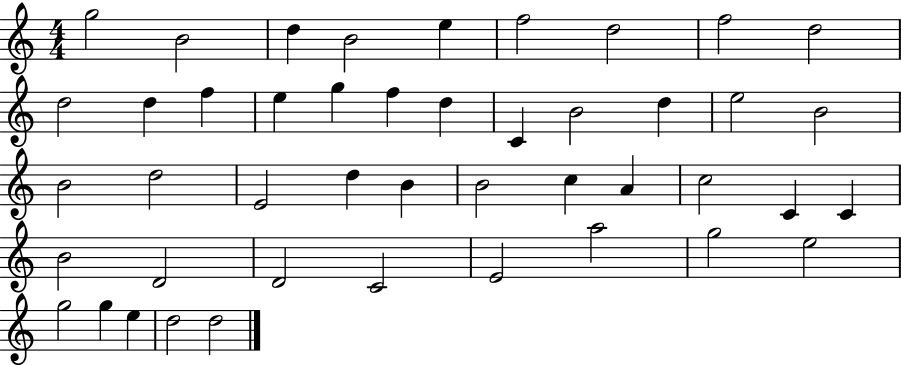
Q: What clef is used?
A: treble